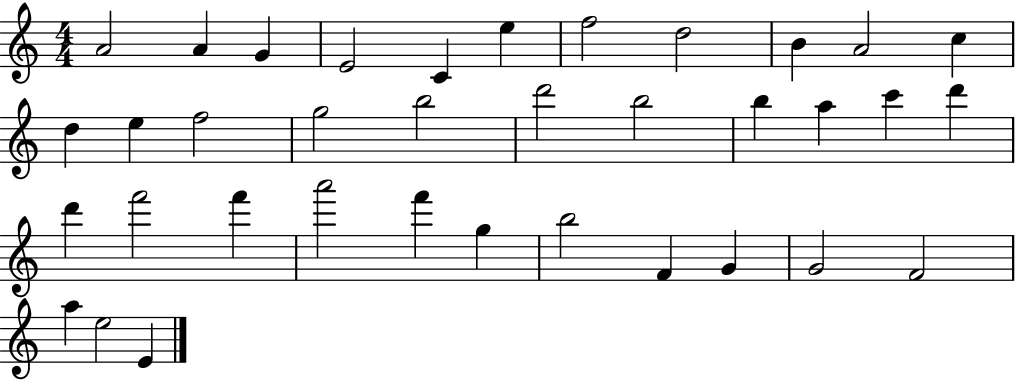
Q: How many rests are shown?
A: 0